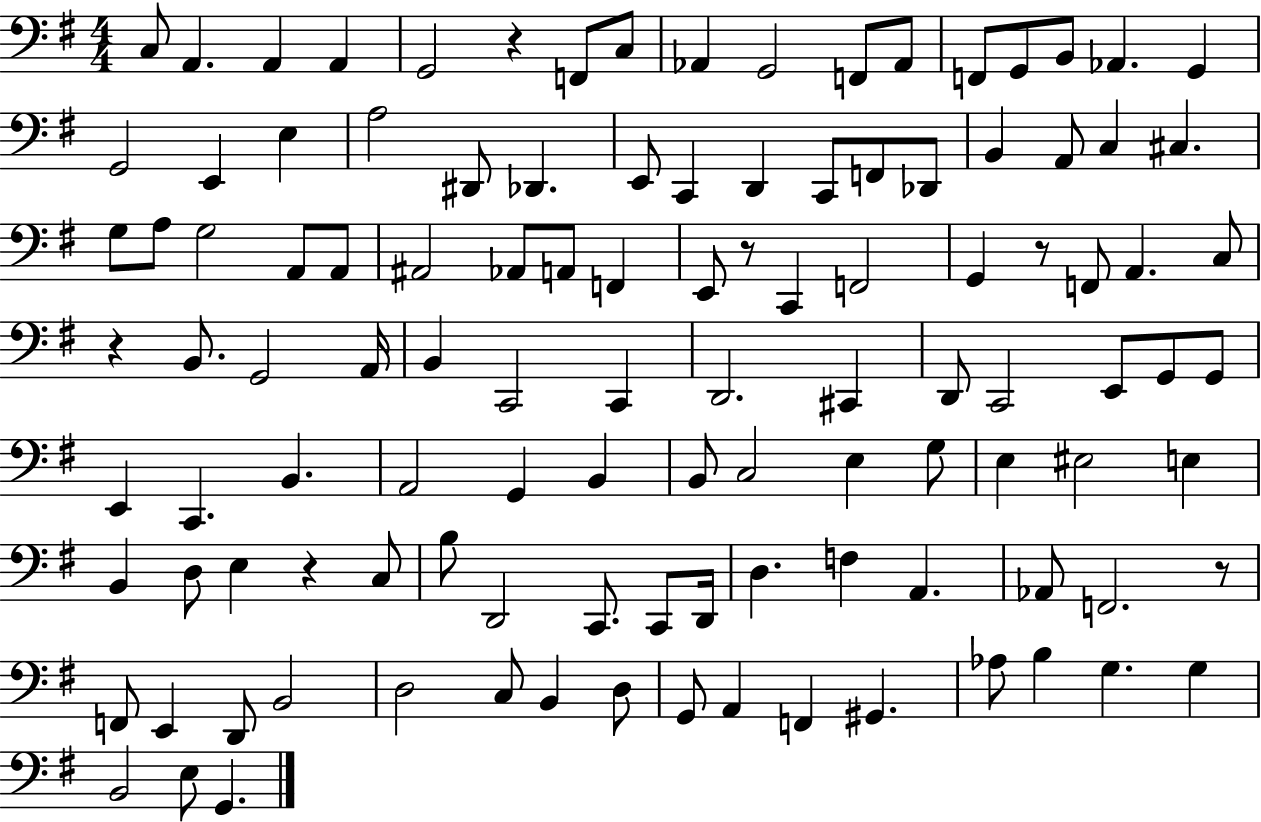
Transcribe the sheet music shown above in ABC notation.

X:1
T:
M:4/4
L:1/8
K:G clef=bass
C, A,,3 A,,2 A,,2 | G,,4 z2 =F,, C, | _A,,2 G,,4 =F,, _A,, | =F,, G,, B,, _A,,3 G,,2 |
G,,4 E,,2 E,2 | A,4 ^D,, _D,,3 | E,, C,,2 D,,2 C,, =F,, _D,, | B,,2 A,, C,2 ^C,3 |
G, A, G,4 A,, A,, | ^A,,4 _A,, =A,, =F,,2 | E,, z C,,2 =F,,4 | G,,2 z =F,, A,,3 C, |
z2 B,,3/2 G,,4 A,,/2 | B,,2 C,,4 C,,2 | D,,6 ^C,,2 | D,, C,,4 E,, G,, G,, |
E,,2 C,,3 B,,3 | A,,4 G,,2 B,,2 | B,, C,4 E,2 G, | E,2 ^E,4 =E,2 |
B,,2 D, E,2 z2 C, | B, D,,4 C,,3/2 C,, D,,/2 | D,3 =F,2 A,,3 | _A,, =F,,6 z |
=F,, E,,2 D,, B,,4 | D,4 C, B,,2 D, | G,, A,,2 =F,,2 ^G,,3 | _A, B,2 G,3 G,2 |
B,,4 E, G,,3 |]